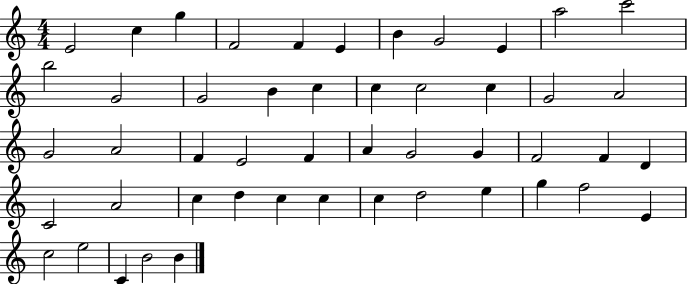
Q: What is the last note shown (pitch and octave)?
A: B4